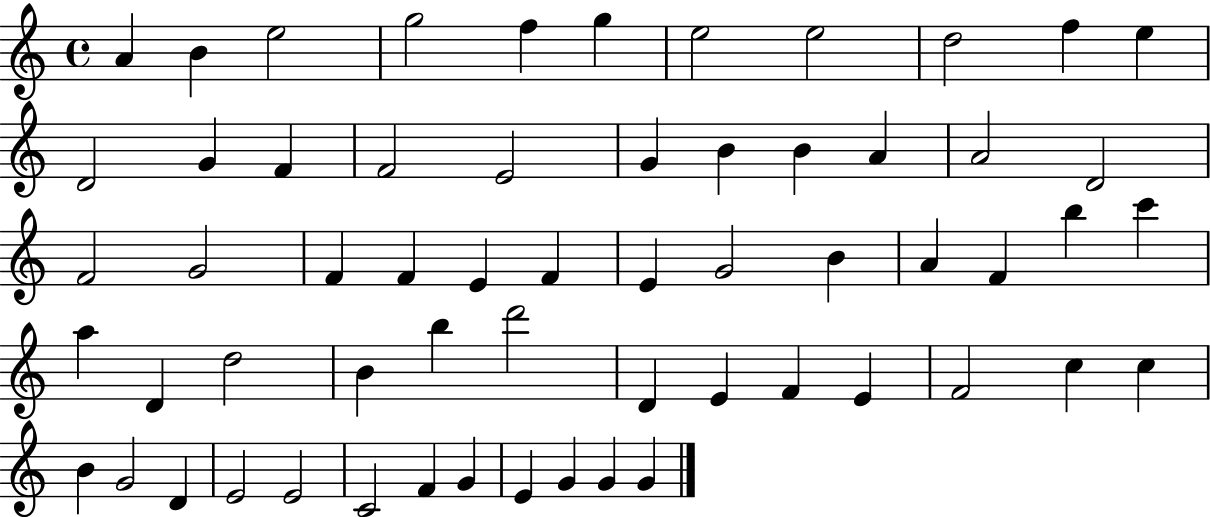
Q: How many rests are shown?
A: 0